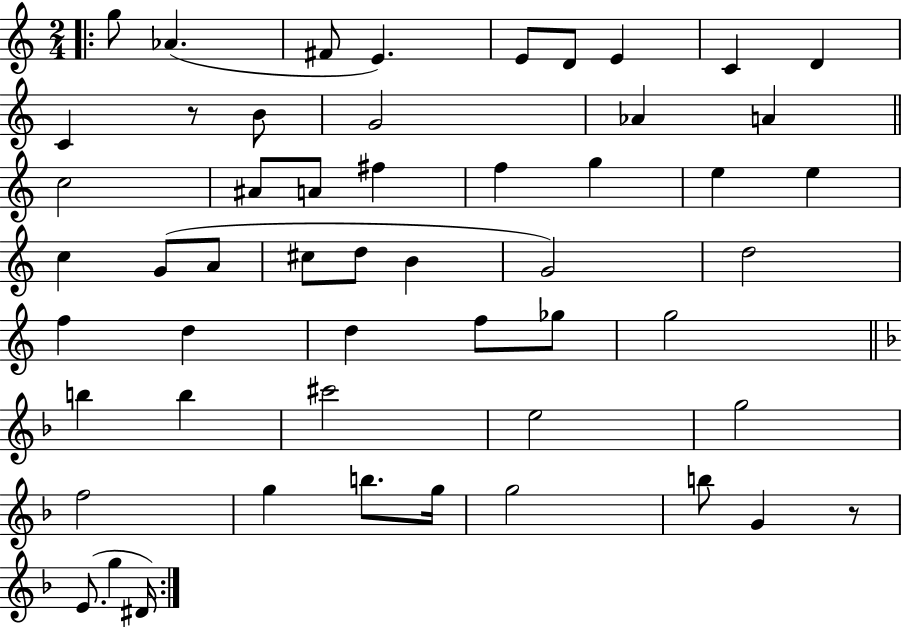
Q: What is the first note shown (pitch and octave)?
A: G5